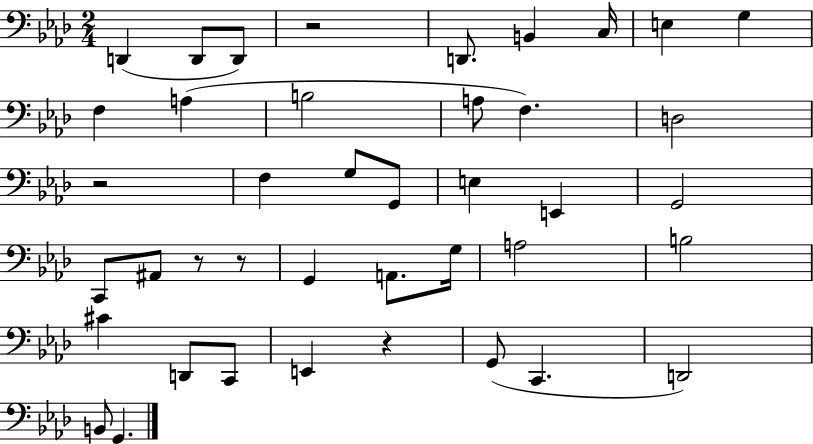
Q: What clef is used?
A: bass